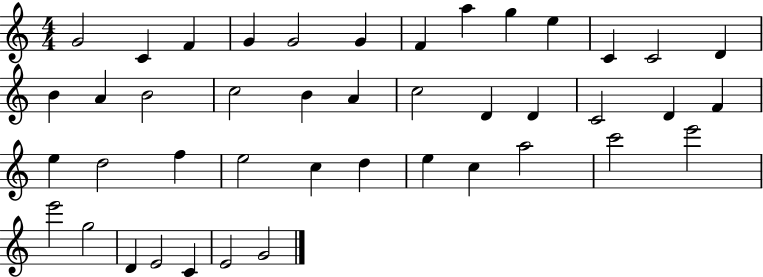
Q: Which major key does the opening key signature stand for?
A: C major